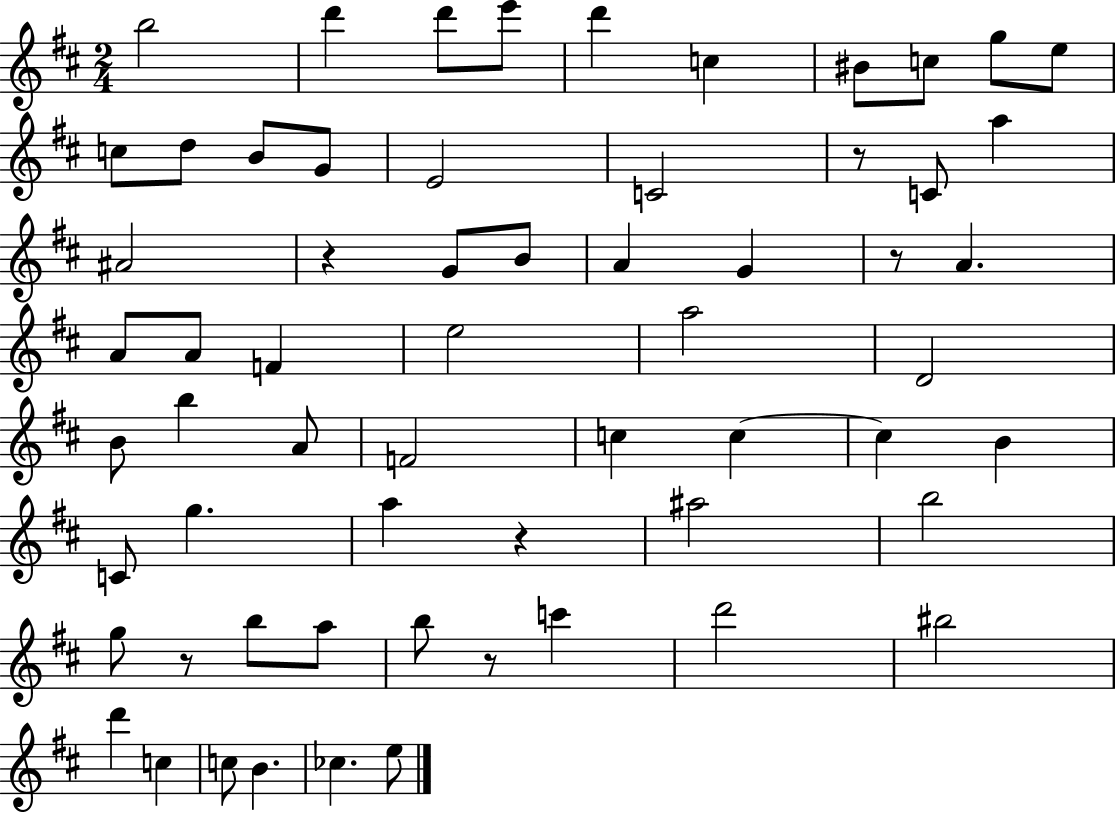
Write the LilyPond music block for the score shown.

{
  \clef treble
  \numericTimeSignature
  \time 2/4
  \key d \major
  b''2 | d'''4 d'''8 e'''8 | d'''4 c''4 | bis'8 c''8 g''8 e''8 | \break c''8 d''8 b'8 g'8 | e'2 | c'2 | r8 c'8 a''4 | \break ais'2 | r4 g'8 b'8 | a'4 g'4 | r8 a'4. | \break a'8 a'8 f'4 | e''2 | a''2 | d'2 | \break b'8 b''4 a'8 | f'2 | c''4 c''4~ | c''4 b'4 | \break c'8 g''4. | a''4 r4 | ais''2 | b''2 | \break g''8 r8 b''8 a''8 | b''8 r8 c'''4 | d'''2 | bis''2 | \break d'''4 c''4 | c''8 b'4. | ces''4. e''8 | \bar "|."
}